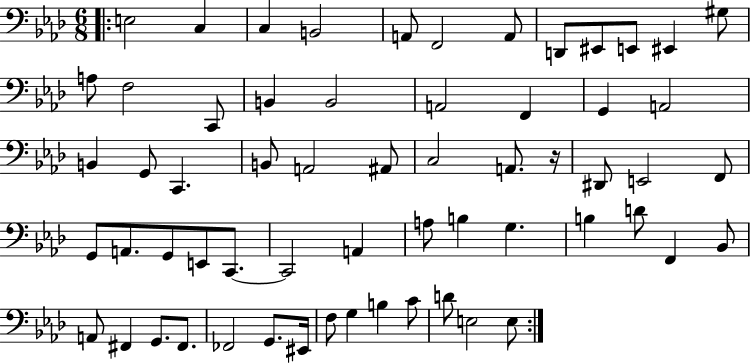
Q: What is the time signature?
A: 6/8